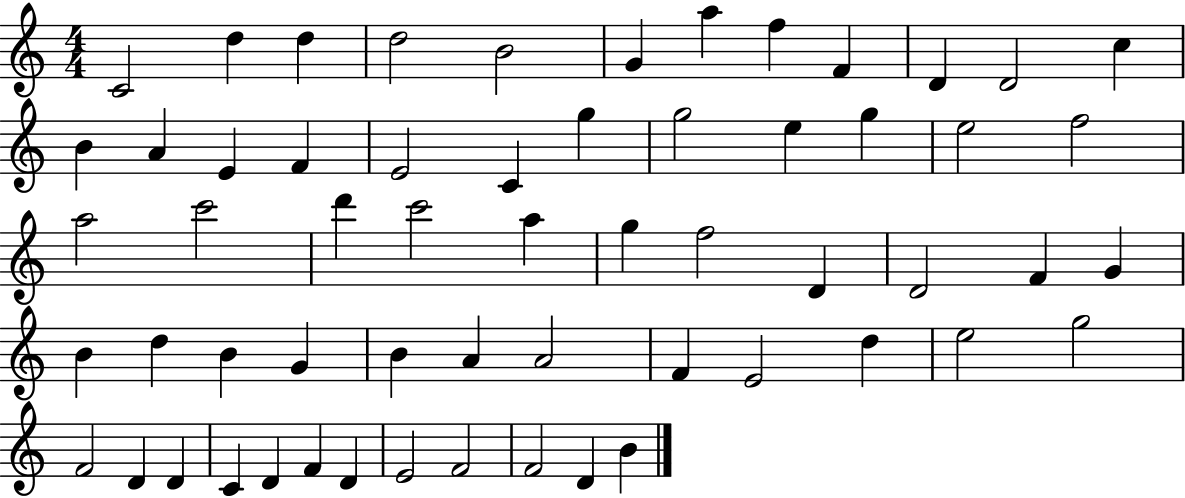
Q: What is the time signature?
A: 4/4